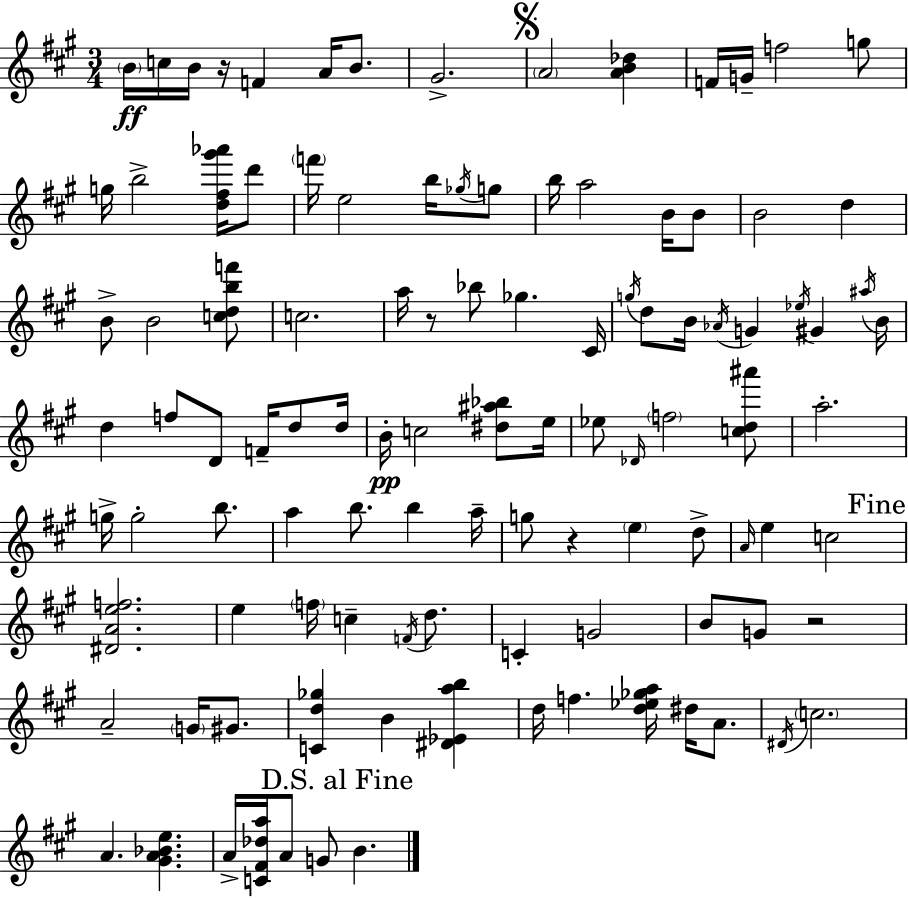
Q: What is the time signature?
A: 3/4